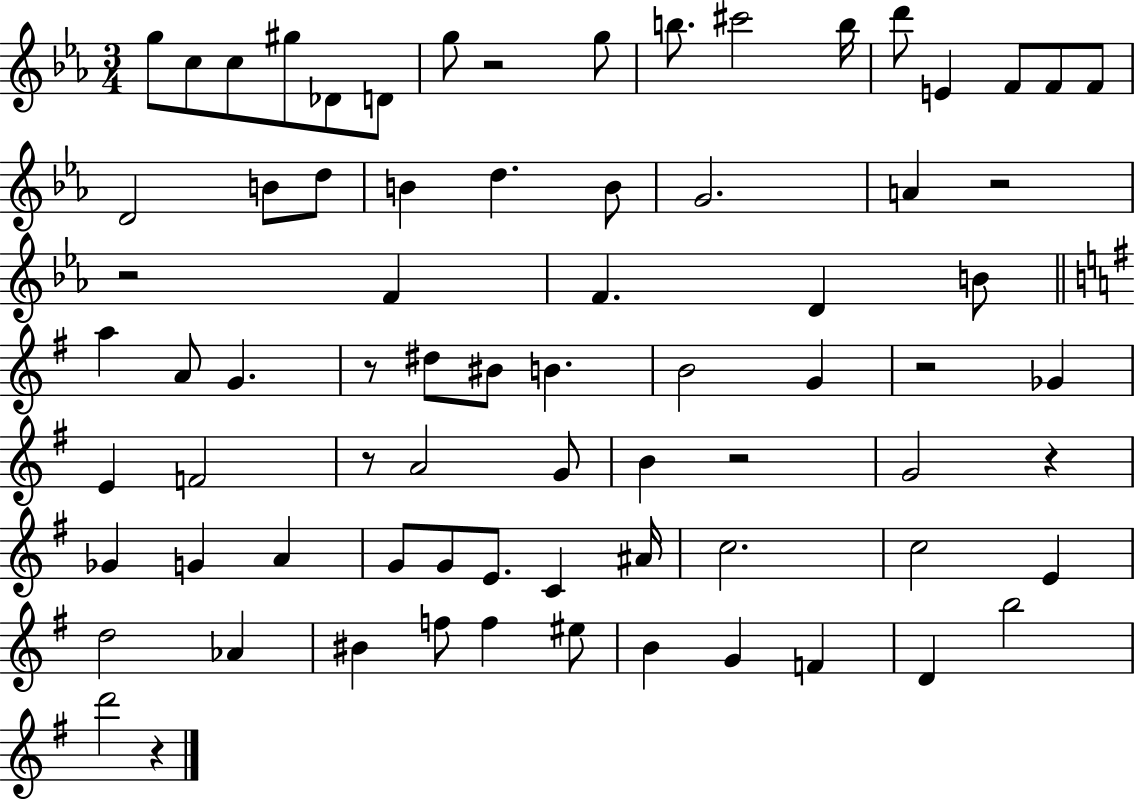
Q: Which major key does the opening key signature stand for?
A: Eb major